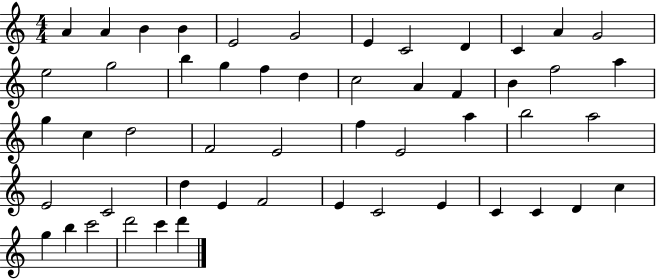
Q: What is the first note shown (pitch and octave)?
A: A4